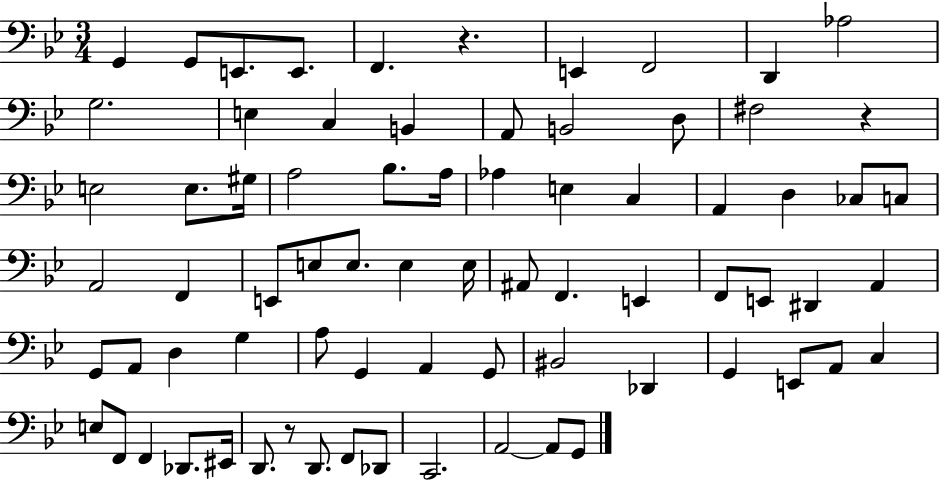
G2/q G2/e E2/e. E2/e. F2/q. R/q. E2/q F2/h D2/q Ab3/h G3/h. E3/q C3/q B2/q A2/e B2/h D3/e F#3/h R/q E3/h E3/e. G#3/s A3/h Bb3/e. A3/s Ab3/q E3/q C3/q A2/q D3/q Cb3/e C3/e A2/h F2/q E2/e E3/e E3/e. E3/q E3/s A#2/e F2/q. E2/q F2/e E2/e D#2/q A2/q G2/e A2/e D3/q G3/q A3/e G2/q A2/q G2/e B#2/h Db2/q G2/q E2/e A2/e C3/q E3/e F2/e F2/q Db2/e. E#2/s D2/e. R/e D2/e. F2/e Db2/e C2/h. A2/h A2/e G2/e